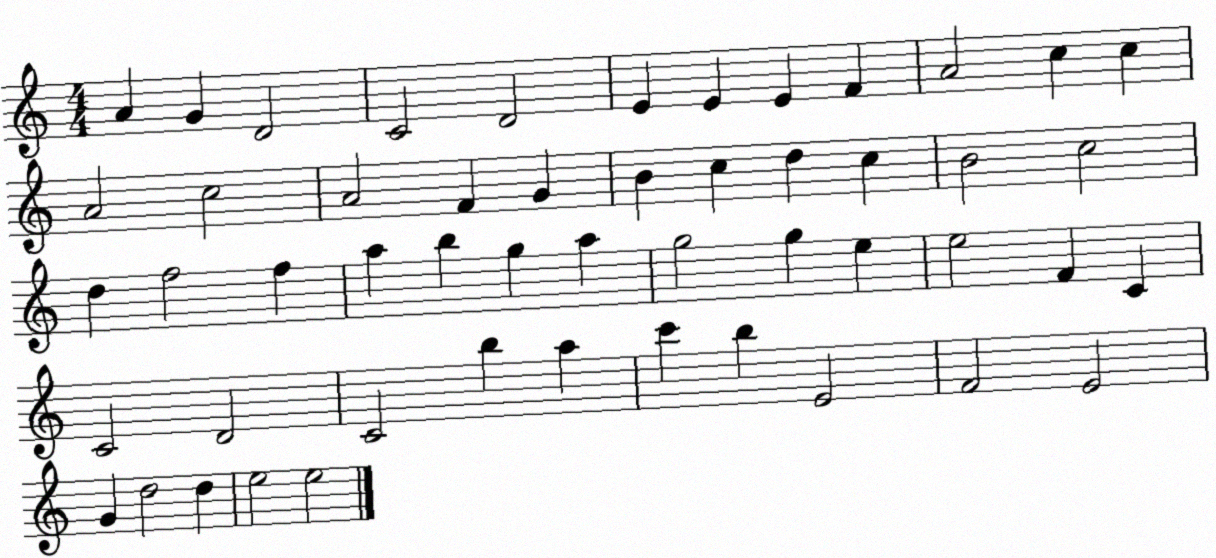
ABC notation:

X:1
T:
M:4/4
L:1/8
K:C
A2 G2 D4 | C4 D4 | E2 E2 E2 F2 | A4 c2 c2 |
A4 c4 | A4 F2 G2 | B2 c2 d2 c2 | B4 c4 |
d2 f4 f2 | a2 b2 g2 a2 | g4 g2 e2 | e4 F2 C2 |
C4 D4 | C4 b2 a2 | c'2 b2 E4 | F4 E4 |
G2 d4 d2 | e4 e4 |]